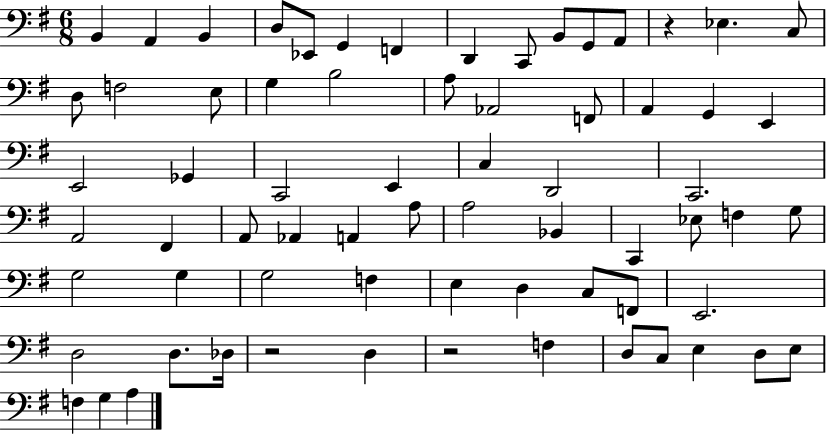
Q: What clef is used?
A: bass